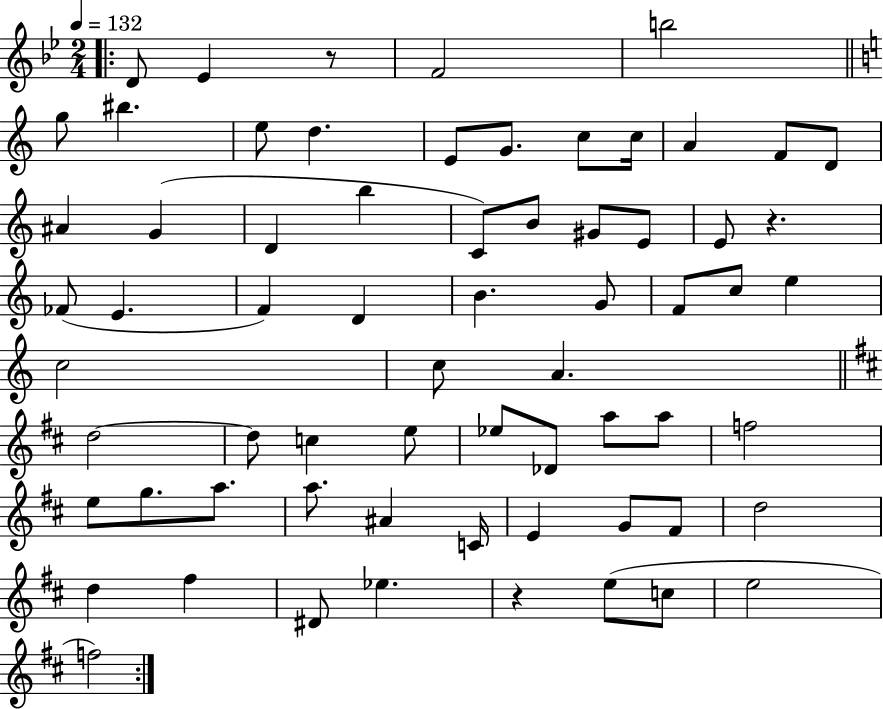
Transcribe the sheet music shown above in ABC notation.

X:1
T:
M:2/4
L:1/8
Q:1/4=132
K:Bb
|: D E2 z | F4 | =b4 ||
K:C
g ^b3 | e d3 | E G3/2 c c/2 | A2 F D |
^A2 (G2 | D2 b2 | C) B ^G E | E z3 |
(_F E3 | F2) D2 | B3 G | F c e2 |
c4 | c A3 ||
K:Bm
d4- | d =c2 e | _e _D a a | =f4 |
e g3/2 a3/2 | a3/2 ^A2 =C/2 | E2 G F | d4 |
d2 f2 | ^D _e3 | z2 (e =c | e4 |
=f4) :|